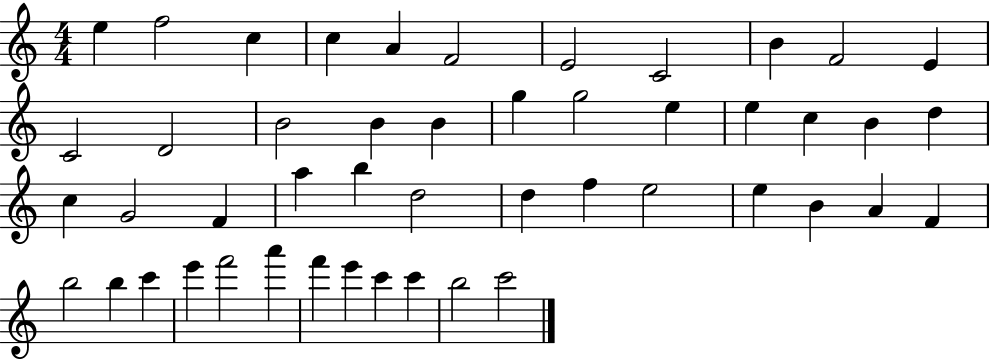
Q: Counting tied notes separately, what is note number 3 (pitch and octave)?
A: C5